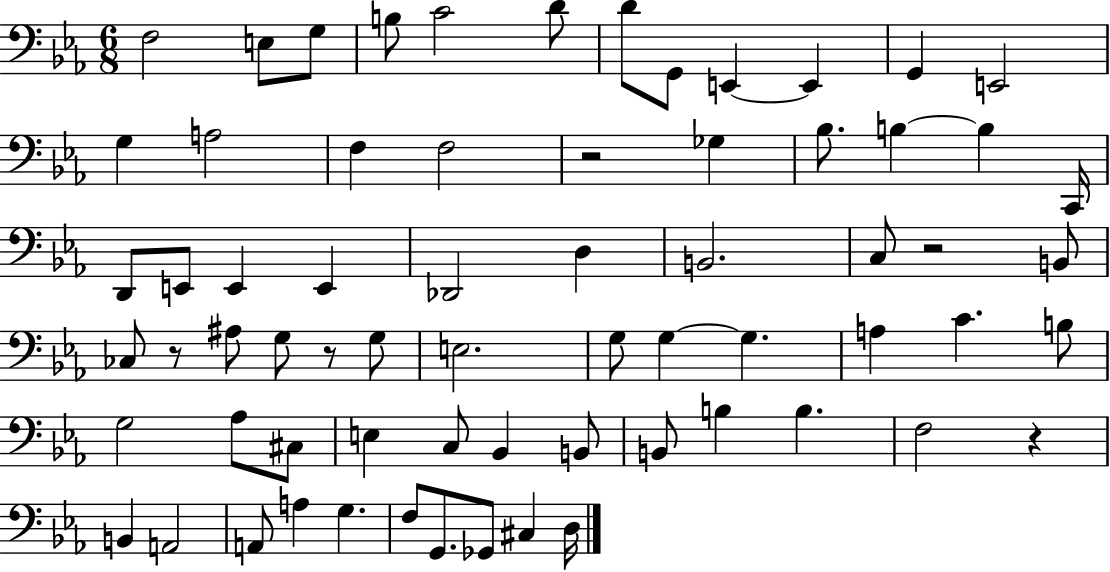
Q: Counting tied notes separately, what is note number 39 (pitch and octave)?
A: A3